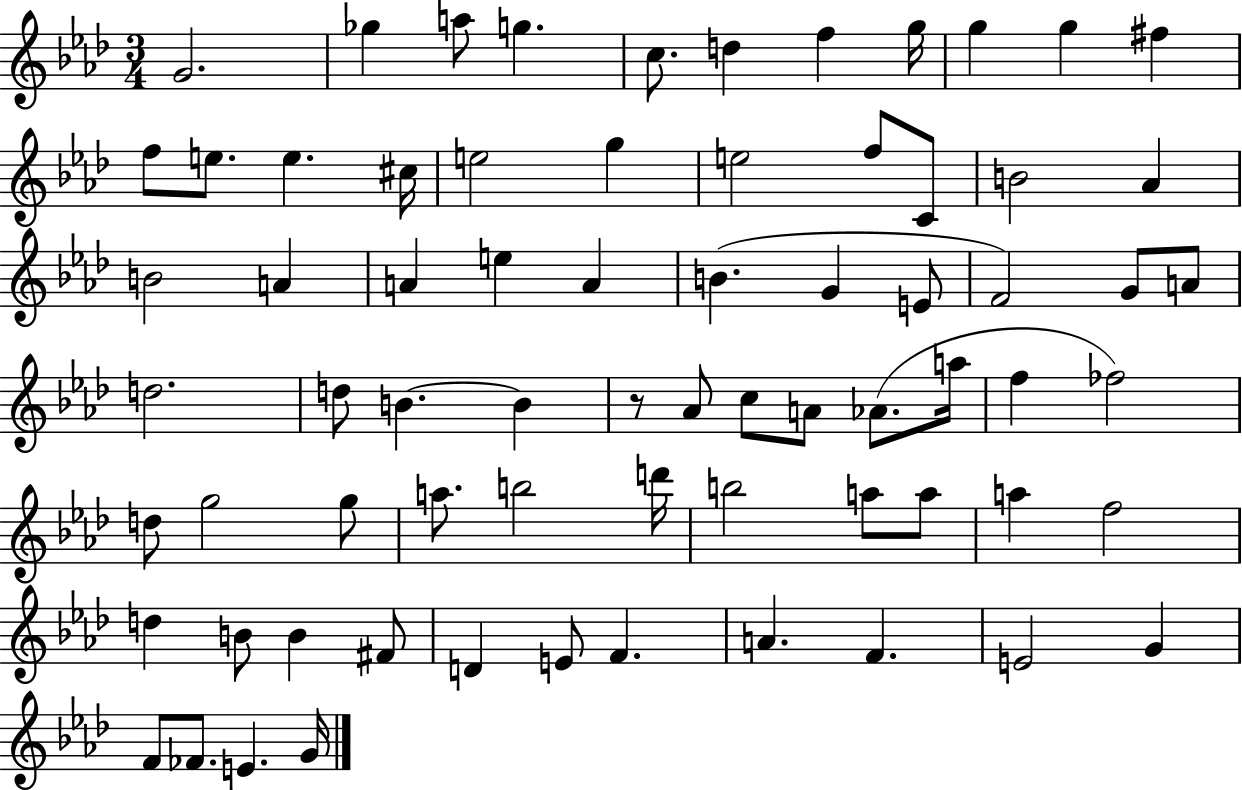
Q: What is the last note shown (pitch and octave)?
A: G4